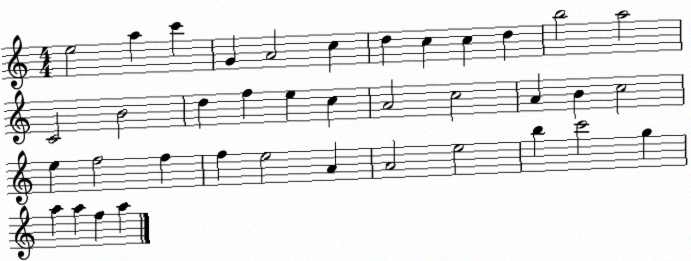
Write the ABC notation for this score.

X:1
T:
M:4/4
L:1/8
K:C
e4 a2 c'2 | G2 A4 c2 | d2 c2 c2 d2 | b4 a4 |
C4 B4 | d2 f2 e2 c2 | A4 c4 | A2 B2 c4 |
e2 f4 f2 | f2 e4 A2 | A4 e4 | b2 c'4 g2 |
a2 a2 f2 a2 |]